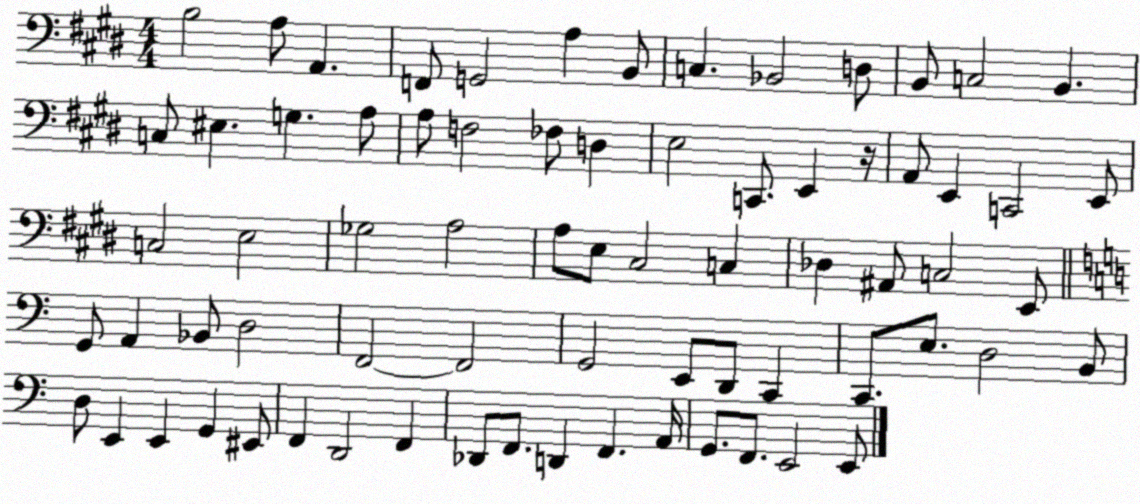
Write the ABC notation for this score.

X:1
T:
M:4/4
L:1/8
K:E clef=bass
B,4 A, A,,3 | =F,, =G,,4 A,2 B,, | =C,3 _B,,4 =D, | B,, =C,4 B,,3 |
=C, ^E,3 =G,3 A, | A, =F,4 _F, =D,2 | E,4 =C,,3/2 E,,2 z/2 | A,, E,,2 =C,,4 E,, |
=C,4 E,4 | _G,4 A,4 | A, E, C,4 =C,2 | _D,2 ^A,, =C,4 E,, ||
K:C clef=bass
G,, A,,2 _B,, D,4 | F,,4- F,,4 | G,,4 E,, D,, C,,2 | C,,3/2 E,3/2 D,4 B,, |
D, E,,2 E,,2 G,,2 ^E,, | F,,2 D,,4 F,,2 | _D,, F,,3/2 =D,,2 F,,3 A,,/2 | G,,3/2 F,,3/2 E,,4 E,, |]